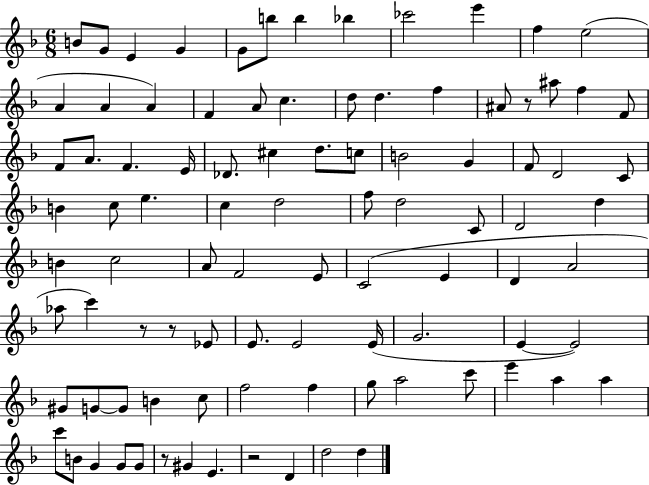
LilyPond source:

{
  \clef treble
  \numericTimeSignature
  \time 6/8
  \key f \major
  b'8 g'8 e'4 g'4 | g'8 b''8 b''4 bes''4 | ces'''2 e'''4 | f''4 e''2( | \break a'4 a'4 a'4) | f'4 a'8 c''4. | d''8 d''4. f''4 | ais'8 r8 ais''8 f''4 f'8 | \break f'8 a'8. f'4. e'16 | des'8. cis''4 d''8. c''8 | b'2 g'4 | f'8 d'2 c'8 | \break b'4 c''8 e''4. | c''4 d''2 | f''8 d''2 c'8 | d'2 d''4 | \break b'4 c''2 | a'8 f'2 e'8 | c'2( e'4 | d'4 a'2 | \break aes''8 c'''4) r8 r8 ees'8 | e'8. e'2 e'16( | g'2. | e'4~ e'2) | \break gis'8 g'8~ g'8 b'4 c''8 | f''2 f''4 | g''8 a''2 c'''8 | e'''4 a''4 a''4 | \break c'''8 b'8 g'4 g'8 g'8 | r8 gis'4 e'4. | r2 d'4 | d''2 d''4 | \break \bar "|."
}